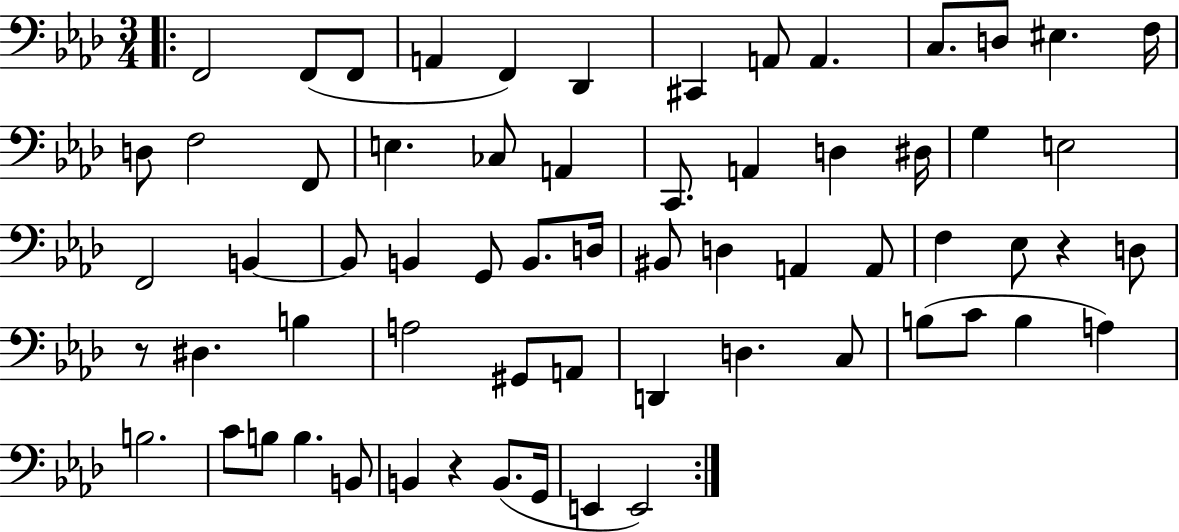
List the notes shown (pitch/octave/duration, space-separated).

F2/h F2/e F2/e A2/q F2/q Db2/q C#2/q A2/e A2/q. C3/e. D3/e E#3/q. F3/s D3/e F3/h F2/e E3/q. Cb3/e A2/q C2/e. A2/q D3/q D#3/s G3/q E3/h F2/h B2/q B2/e B2/q G2/e B2/e. D3/s B#2/e D3/q A2/q A2/e F3/q Eb3/e R/q D3/e R/e D#3/q. B3/q A3/h G#2/e A2/e D2/q D3/q. C3/e B3/e C4/e B3/q A3/q B3/h. C4/e B3/e B3/q. B2/e B2/q R/q B2/e. G2/s E2/q E2/h